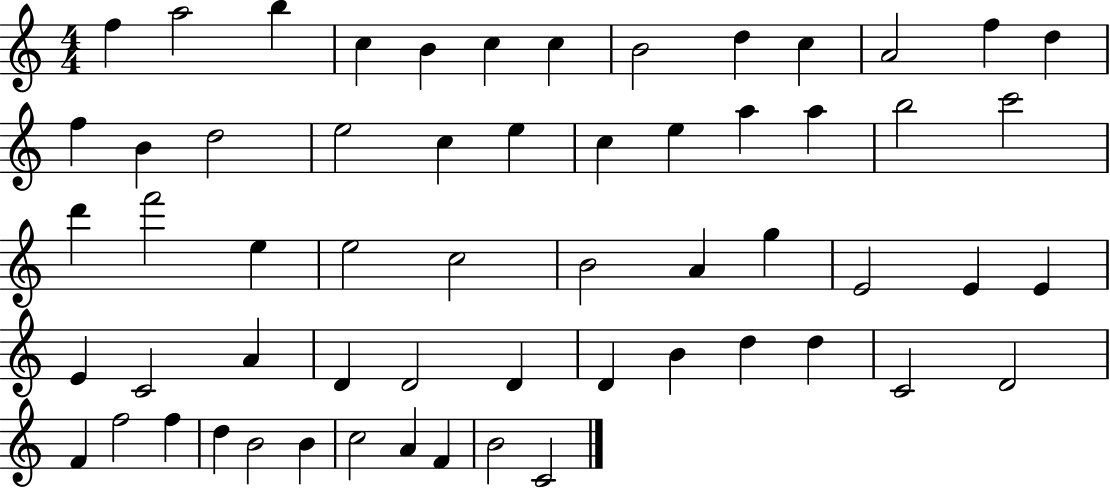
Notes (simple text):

F5/q A5/h B5/q C5/q B4/q C5/q C5/q B4/h D5/q C5/q A4/h F5/q D5/q F5/q B4/q D5/h E5/h C5/q E5/q C5/q E5/q A5/q A5/q B5/h C6/h D6/q F6/h E5/q E5/h C5/h B4/h A4/q G5/q E4/h E4/q E4/q E4/q C4/h A4/q D4/q D4/h D4/q D4/q B4/q D5/q D5/q C4/h D4/h F4/q F5/h F5/q D5/q B4/h B4/q C5/h A4/q F4/q B4/h C4/h